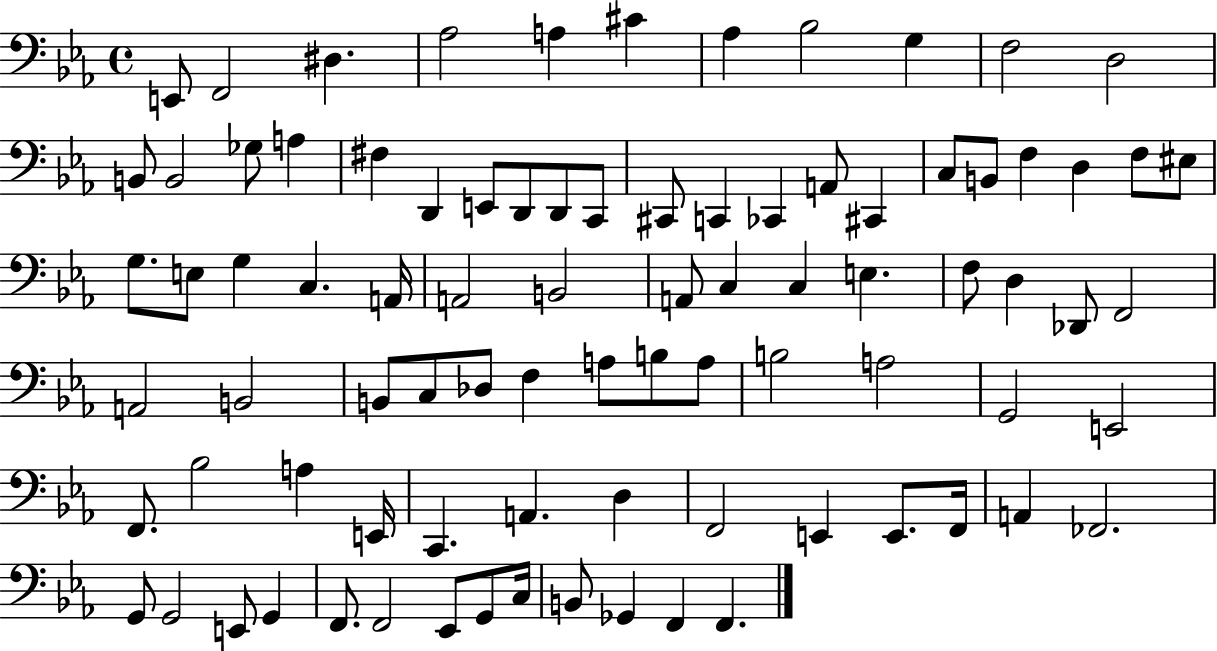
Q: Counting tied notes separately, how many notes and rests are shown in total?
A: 86